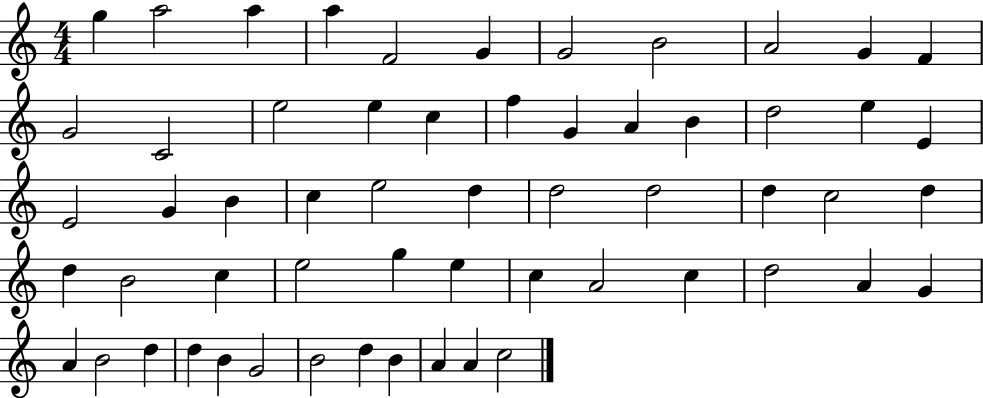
{
  \clef treble
  \numericTimeSignature
  \time 4/4
  \key c \major
  g''4 a''2 a''4 | a''4 f'2 g'4 | g'2 b'2 | a'2 g'4 f'4 | \break g'2 c'2 | e''2 e''4 c''4 | f''4 g'4 a'4 b'4 | d''2 e''4 e'4 | \break e'2 g'4 b'4 | c''4 e''2 d''4 | d''2 d''2 | d''4 c''2 d''4 | \break d''4 b'2 c''4 | e''2 g''4 e''4 | c''4 a'2 c''4 | d''2 a'4 g'4 | \break a'4 b'2 d''4 | d''4 b'4 g'2 | b'2 d''4 b'4 | a'4 a'4 c''2 | \break \bar "|."
}